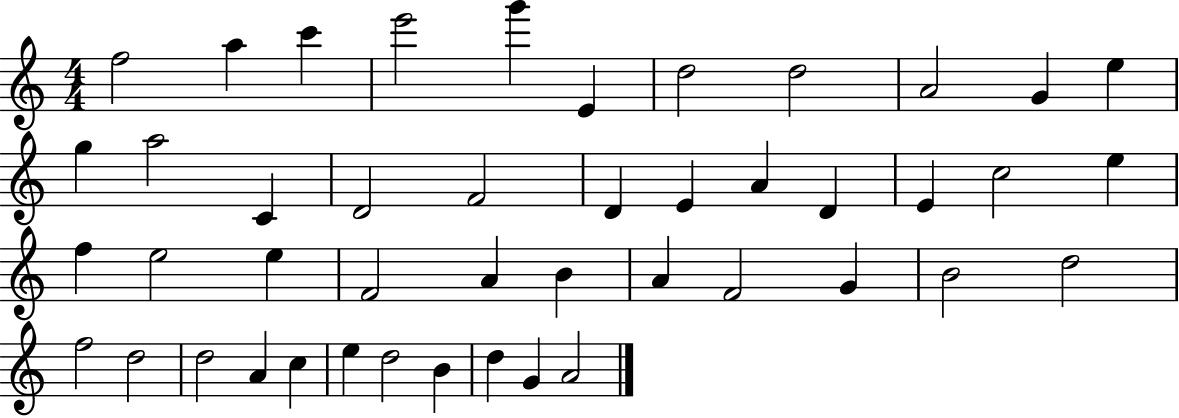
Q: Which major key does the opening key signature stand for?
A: C major